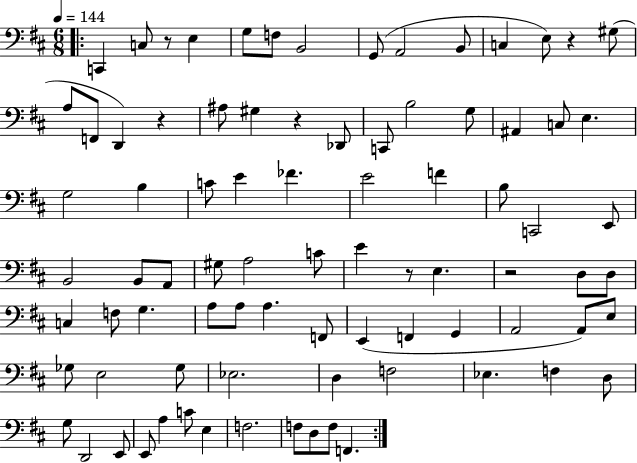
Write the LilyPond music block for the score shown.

{
  \clef bass
  \numericTimeSignature
  \time 6/8
  \key d \major
  \tempo 4 = 144
  \repeat volta 2 { \bar ".|:" c,4 c8 r8 e4 | g8 f8 b,2 | g,8( a,2 b,8 | c4 e8) r4 gis8( | \break a8 f,8 d,4) r4 | ais8 gis4 r4 des,8 | c,8 b2 g8 | ais,4 c8 e4. | \break g2 b4 | c'8 e'4 fes'4. | e'2 f'4 | b8 c,2 e,8 | \break b,2 b,8 a,8 | gis8 a2 c'8 | e'4 r8 e4. | r2 d8 d8 | \break c4 f8 g4. | a8 a8 a4. f,8 | e,4( f,4 g,4 | a,2 a,8) e8 | \break ges8 e2 ges8 | ees2. | d4 f2 | ees4. f4 d8 | \break g8 d,2 e,8 | e,8 a4 c'8 e4 | f2. | f8 d8 f8 f,4. | \break }
}